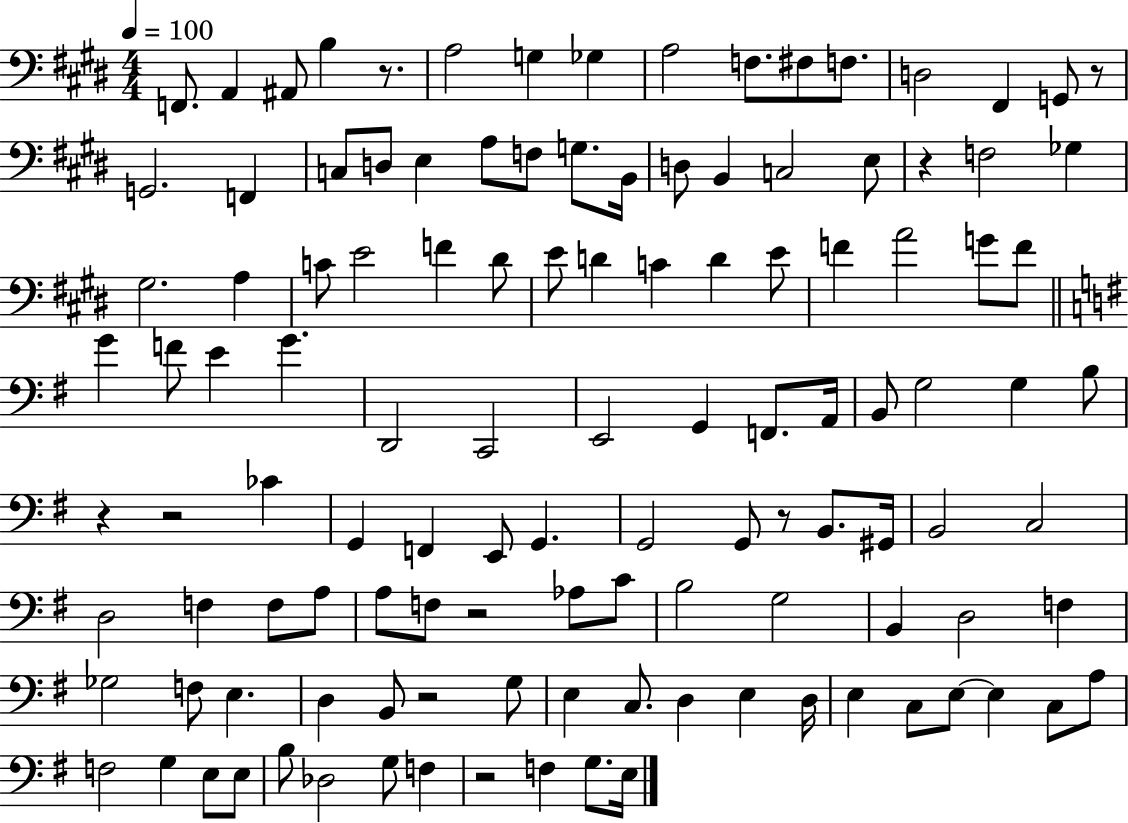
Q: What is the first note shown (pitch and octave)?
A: F2